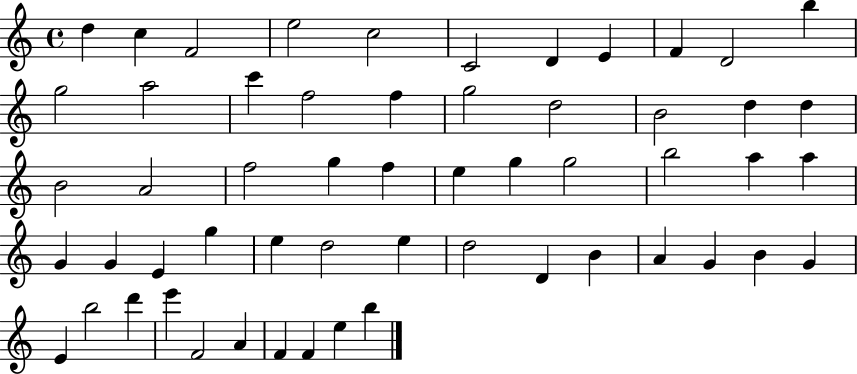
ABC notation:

X:1
T:
M:C
L:1/8
K:C
d2 c2 F4 | e4 c4 | C4 D2 E2 | F2 D4 b2 |
g4 a4 | c'2 f4 f2 | g4 d4 | B4 d2 d2 |
B4 A4 | f4 g2 f2 | e2 g2 g4 | b4 a2 a2 |
G2 G2 E2 g2 | e2 d4 e2 | d4 D2 B2 | A2 G2 B2 G2 |
E2 b4 d'2 | e'2 F4 A2 | F2 F2 e2 b2 |]